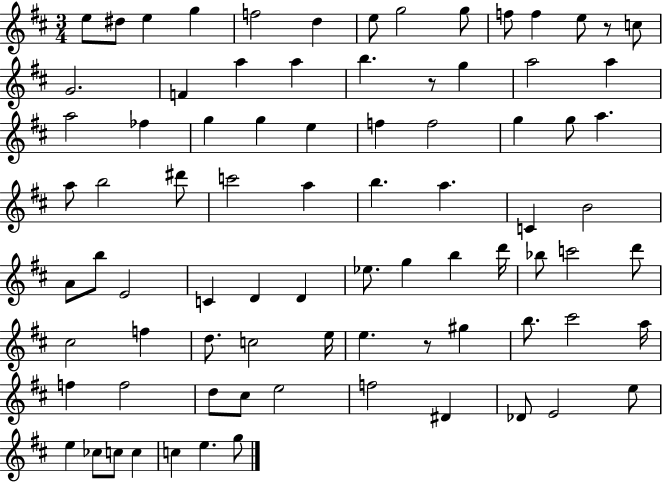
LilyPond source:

{
  \clef treble
  \numericTimeSignature
  \time 3/4
  \key d \major
  e''8 dis''8 e''4 g''4 | f''2 d''4 | e''8 g''2 g''8 | f''8 f''4 e''8 r8 c''8 | \break g'2. | f'4 a''4 a''4 | b''4. r8 g''4 | a''2 a''4 | \break a''2 fes''4 | g''4 g''4 e''4 | f''4 f''2 | g''4 g''8 a''4. | \break a''8 b''2 dis'''8 | c'''2 a''4 | b''4. a''4. | c'4 b'2 | \break a'8 b''8 e'2 | c'4 d'4 d'4 | ees''8. g''4 b''4 d'''16 | bes''8 c'''2 d'''8 | \break cis''2 f''4 | d''8. c''2 e''16 | e''4. r8 gis''4 | b''8. cis'''2 a''16 | \break f''4 f''2 | d''8 cis''8 e''2 | f''2 dis'4 | des'8 e'2 e''8 | \break e''4 ces''8 c''8 c''4 | c''4 e''4. g''8 | \bar "|."
}